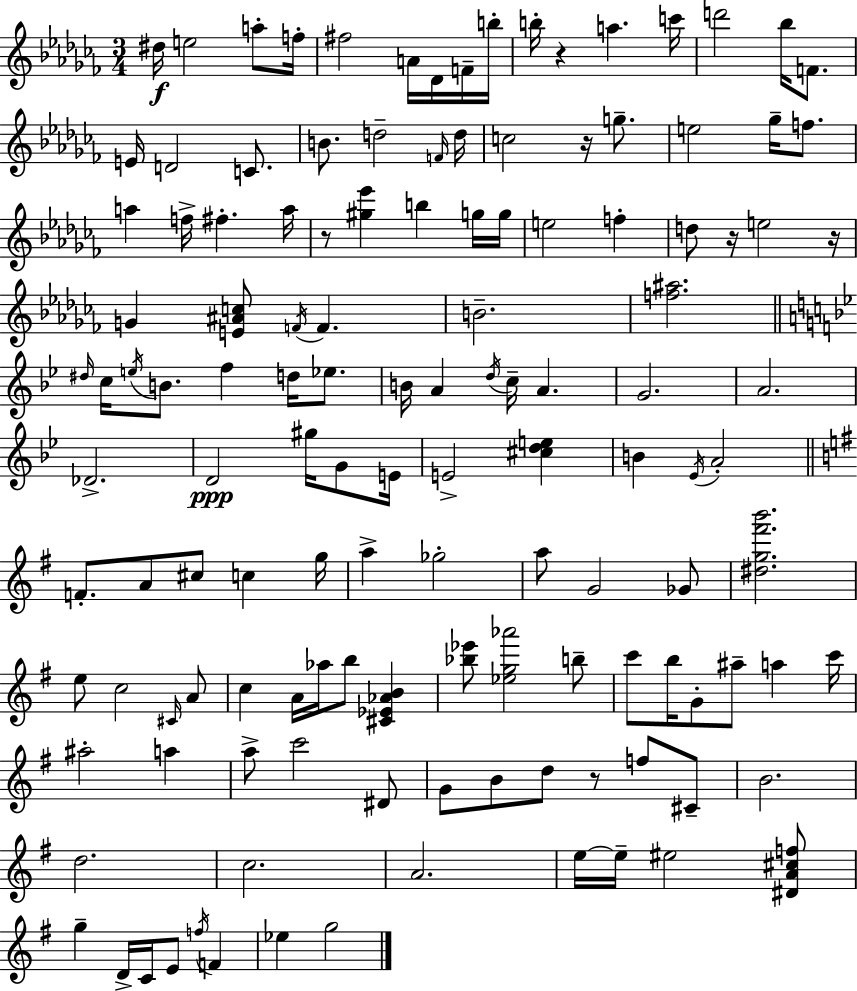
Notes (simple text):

D#5/s E5/h A5/e F5/s F#5/h A4/s Db4/s F4/s B5/s B5/s R/q A5/q. C6/s D6/h Bb5/s F4/e. E4/s D4/h C4/e. B4/e. D5/h {F4/s} D5/s C5/h R/s G5/e. E5/h Gb5/s F5/e. A5/q F5/s F#5/q. A5/s R/e [G#5,Eb6]/q B5/q G5/s G5/s E5/h F5/q D5/e R/s E5/h R/s G4/q [E4,A#4,C5]/e {F4/s} F4/q. B4/h. [F5,A#5]/h. {D#5/s} C5/s {E5/s} B4/e. F5/q D5/s Eb5/e. B4/s A4/q {D5/s} C5/s A4/q. G4/h. A4/h. Db4/h. D4/h G#5/s G4/e E4/s E4/h [C#5,D5,E5]/q B4/q {Eb4/s} A4/h F4/e. A4/e C#5/e C5/q G5/s A5/q Gb5/h A5/e G4/h Gb4/e [D#5,G5,F#6,B6]/h. E5/e C5/h {C#4/s} A4/e C5/q A4/s Ab5/s B5/e [C#4,Eb4,Ab4,B4]/q [Bb5,Eb6]/e [Eb5,G5,Ab6]/h B5/e C6/e B5/s G4/e A#5/e A5/q C6/s A#5/h A5/q A5/e C6/h D#4/e G4/e B4/e D5/e R/e F5/e C#4/e B4/h. D5/h. C5/h. A4/h. E5/s E5/s E#5/h [D#4,A4,C#5,F5]/e G5/q D4/s C4/s E4/e {F5/s} F4/q Eb5/q G5/h